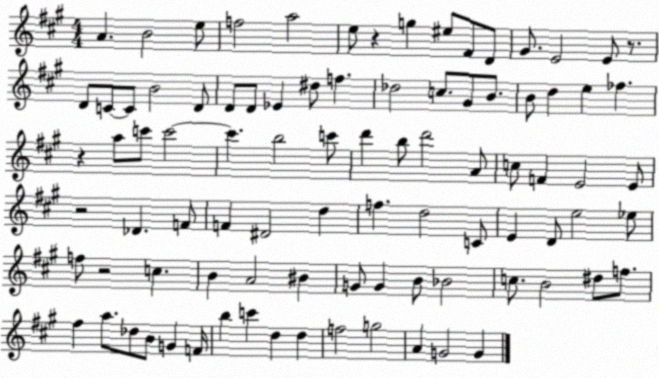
X:1
T:
M:4/4
L:1/8
K:A
A3 B4 e | =f4 a4 | e z2 =g2 ^e F D | G3/2 E4 E z3/2 |
D =C- =C B4 D | D D _E2 ^d =f3 | _d4 =c3/2 G B3/2 | B d2 e2 _f3 |
z2 a =c' =c'4- | =c'3 b4 =c' | d'2 b d'4 A | =c =F2 E4 E |
z4 _D3 =F | =F2 ^D4 =d2 | =f3 d4 =C | E2 D e4 _e |
=f z4 =c3 | B2 A4 ^B2 | =G =G2 B _B4 | =c3/2 B4 ^d =f3/2 |
f2 a3/2 _d B =G2 =F/2 | b2 =c'2 d2 d2 | =f4 =g4 | A2 =G4 =G2 |]